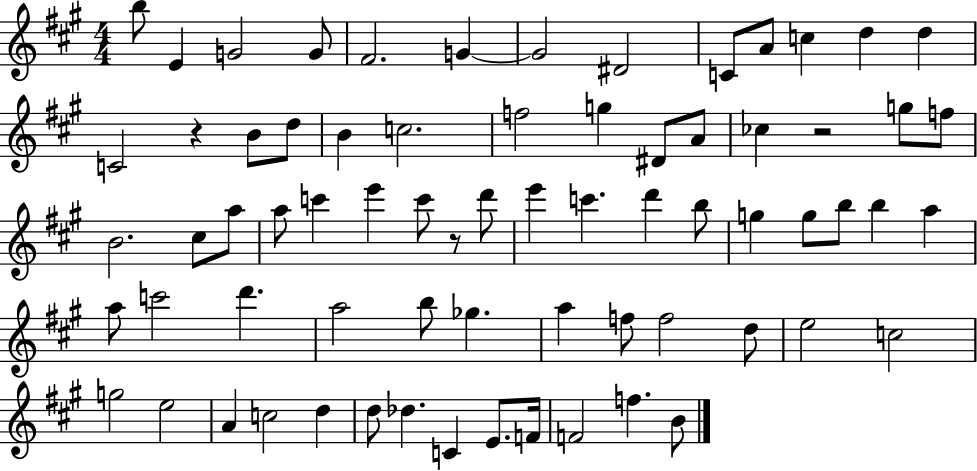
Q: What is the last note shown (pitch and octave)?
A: B4